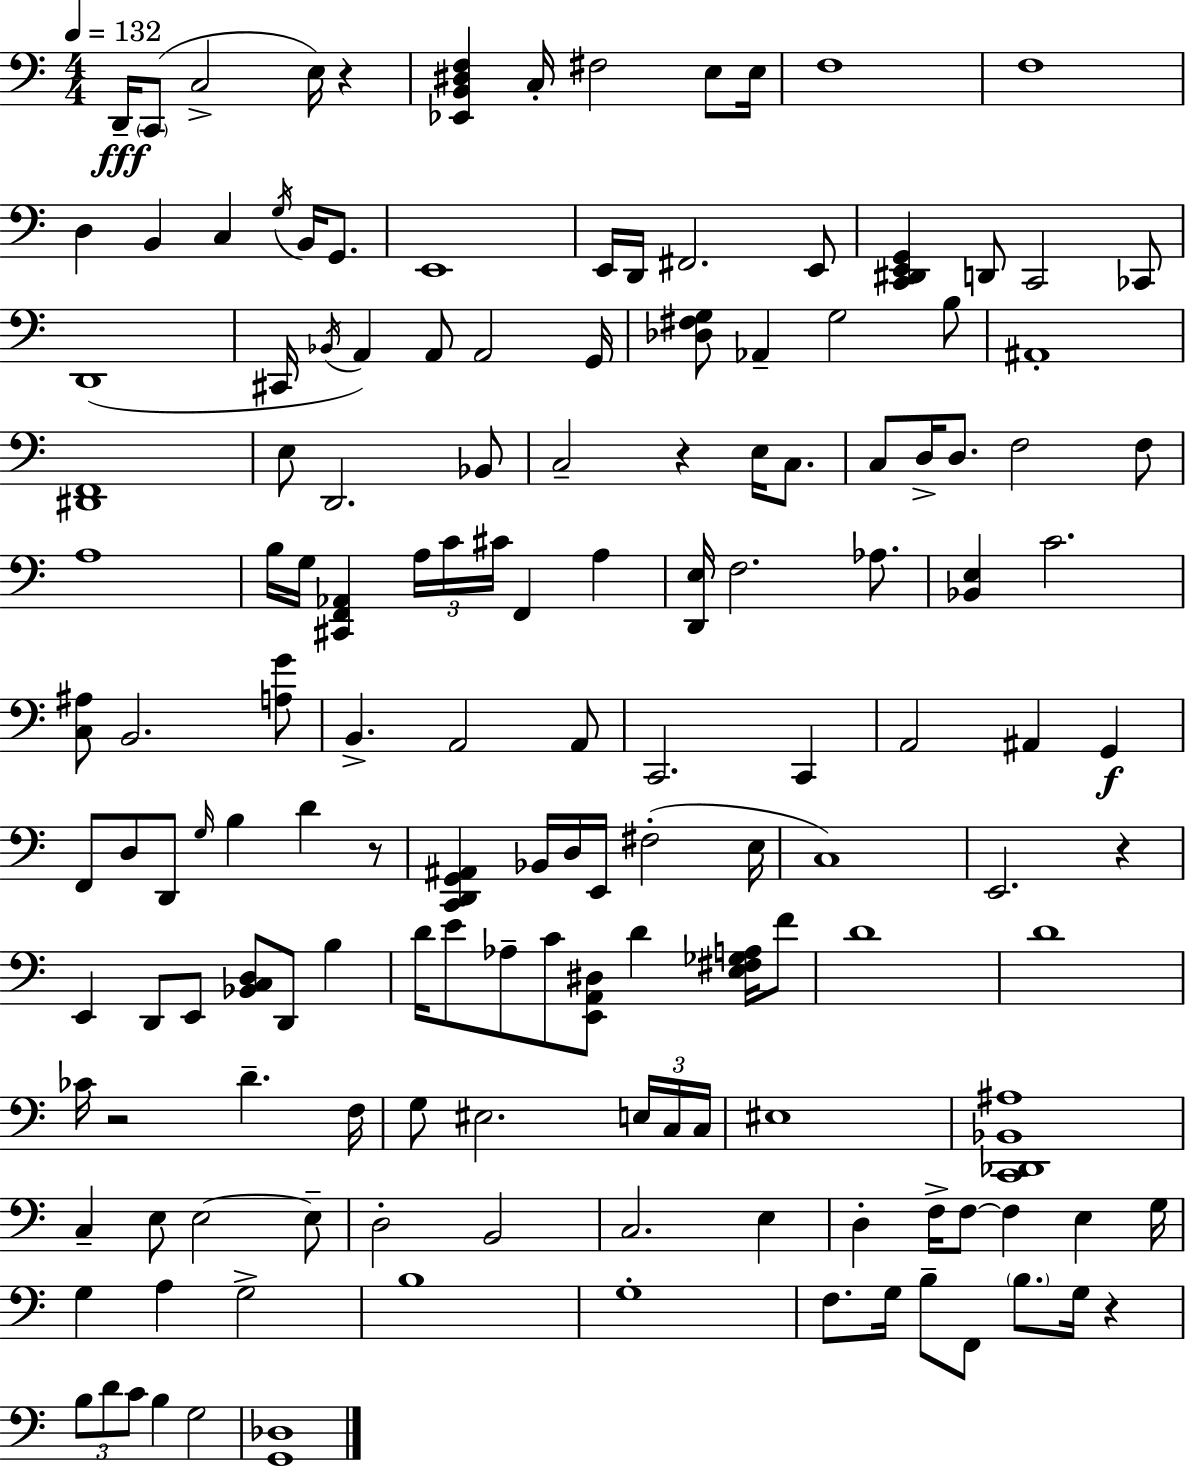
D2/s C2/e C3/h E3/s R/q [Eb2,B2,D#3,F3]/q C3/s F#3/h E3/e E3/s F3/w F3/w D3/q B2/q C3/q {G3/s} B2/s G2/e. E2/w E2/s D2/s F#2/h. E2/e [C2,D#2,E2,G2]/q D2/e C2/h Cb2/e D2/w C#2/s {Bb2/s} A2/q A2/e A2/h G2/s [Db3,F#3,G3]/e Ab2/q G3/h B3/e A#2/w [D#2,F2]/w E3/e D2/h. Bb2/e C3/h R/q E3/s C3/e. C3/e D3/s D3/e. F3/h F3/e A3/w B3/s G3/s [C#2,F2,Ab2]/q 3(A3/s C4/s C#4/s) F2/q A3/q [D2,E3]/s F3/h. Ab3/e. [Bb2,E3]/q C4/h. [C3,A#3]/e B2/h. [A3,G4]/e B2/q. A2/h A2/e C2/h. C2/q A2/h A#2/q G2/q F2/e D3/e D2/e {G3/s} B3/q D4/q R/e [C2,D2,G2,A#2]/q Bb2/s D3/s E2/s F#3/h E3/s C3/w E2/h. R/q E2/q D2/e E2/e [Bb2,C3,D3]/e D2/e B3/q D4/s E4/e Ab3/e C4/e [E2,A2,D#3]/e D4/q [E3,F#3,Gb3,A3]/s F4/e D4/w D4/w Cb4/s R/h D4/q. F3/s G3/e E#3/h. 3(E3/s C3/s C3/s) E#3/w [C2,Db2,Bb2,A#3]/w C3/q E3/e E3/h E3/e D3/h B2/h C3/h. E3/q D3/q F3/s F3/e F3/q E3/q G3/s G3/q A3/q G3/h B3/w G3/w F3/e. G3/s B3/e F2/e B3/e. G3/s R/q 3(B3/e D4/e C4/e) B3/q G3/h [G2,Db3]/w